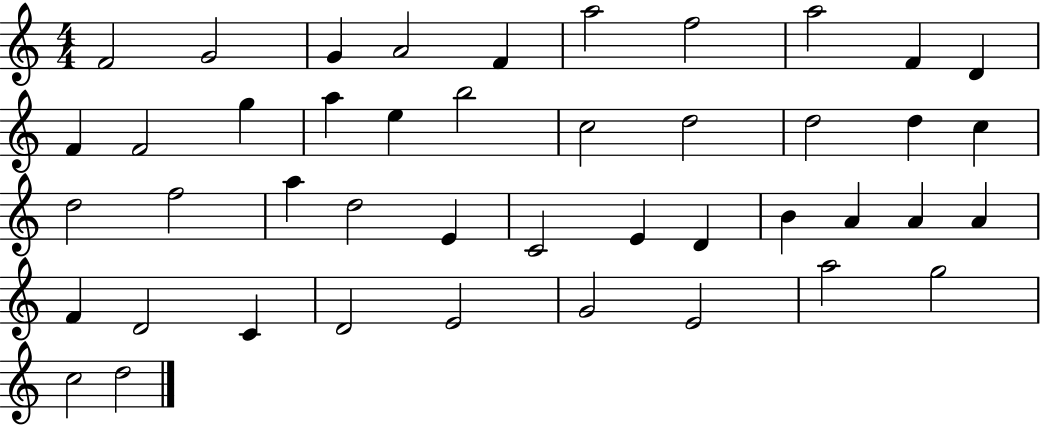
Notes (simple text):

F4/h G4/h G4/q A4/h F4/q A5/h F5/h A5/h F4/q D4/q F4/q F4/h G5/q A5/q E5/q B5/h C5/h D5/h D5/h D5/q C5/q D5/h F5/h A5/q D5/h E4/q C4/h E4/q D4/q B4/q A4/q A4/q A4/q F4/q D4/h C4/q D4/h E4/h G4/h E4/h A5/h G5/h C5/h D5/h